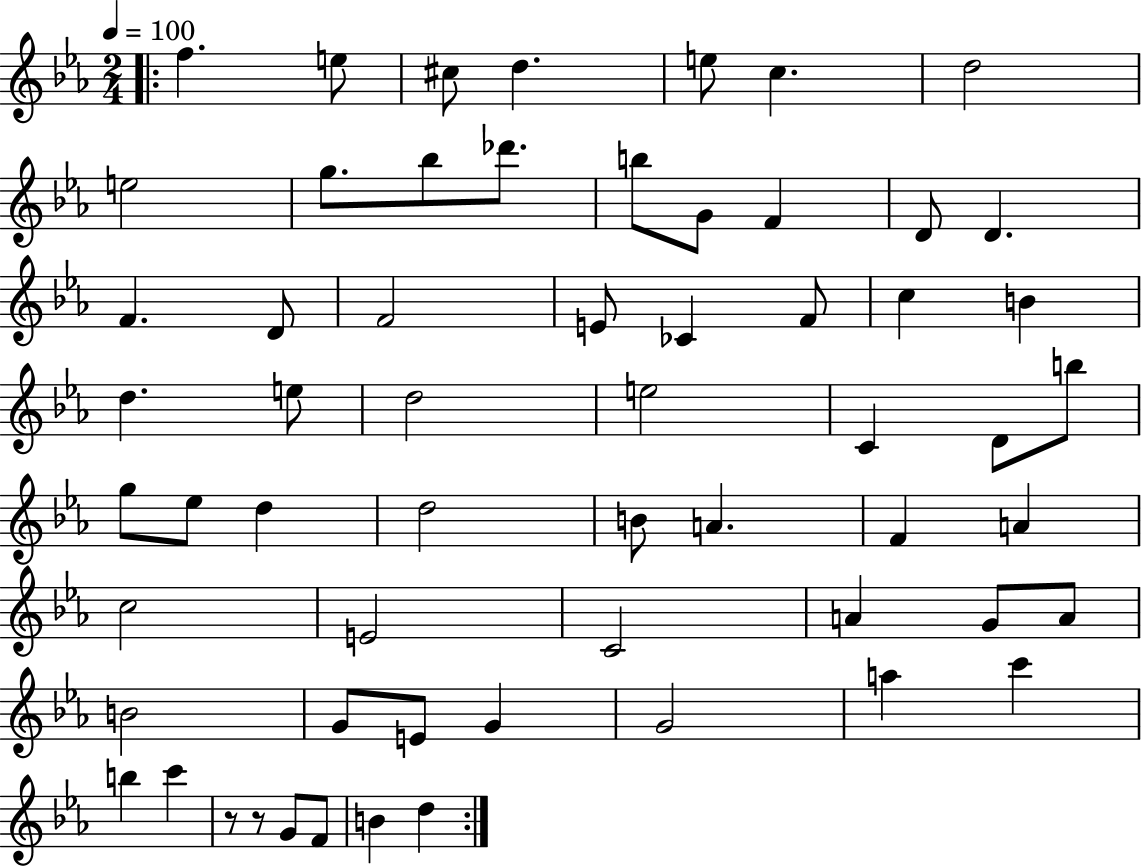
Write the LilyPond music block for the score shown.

{
  \clef treble
  \numericTimeSignature
  \time 2/4
  \key ees \major
  \tempo 4 = 100
  \repeat volta 2 { \bar ".|:" f''4. e''8 | cis''8 d''4. | e''8 c''4. | d''2 | \break e''2 | g''8. bes''8 des'''8. | b''8 g'8 f'4 | d'8 d'4. | \break f'4. d'8 | f'2 | e'8 ces'4 f'8 | c''4 b'4 | \break d''4. e''8 | d''2 | e''2 | c'4 d'8 b''8 | \break g''8 ees''8 d''4 | d''2 | b'8 a'4. | f'4 a'4 | \break c''2 | e'2 | c'2 | a'4 g'8 a'8 | \break b'2 | g'8 e'8 g'4 | g'2 | a''4 c'''4 | \break b''4 c'''4 | r8 r8 g'8 f'8 | b'4 d''4 | }
}